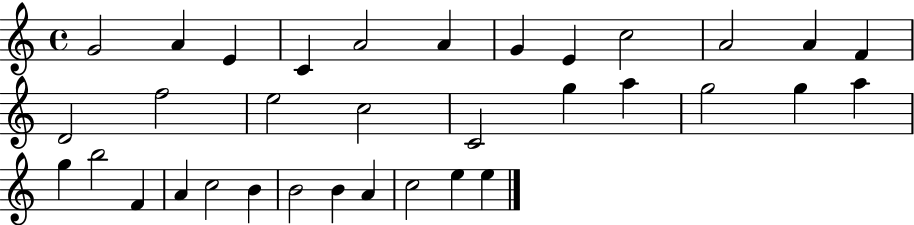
{
  \clef treble
  \time 4/4
  \defaultTimeSignature
  \key c \major
  g'2 a'4 e'4 | c'4 a'2 a'4 | g'4 e'4 c''2 | a'2 a'4 f'4 | \break d'2 f''2 | e''2 c''2 | c'2 g''4 a''4 | g''2 g''4 a''4 | \break g''4 b''2 f'4 | a'4 c''2 b'4 | b'2 b'4 a'4 | c''2 e''4 e''4 | \break \bar "|."
}